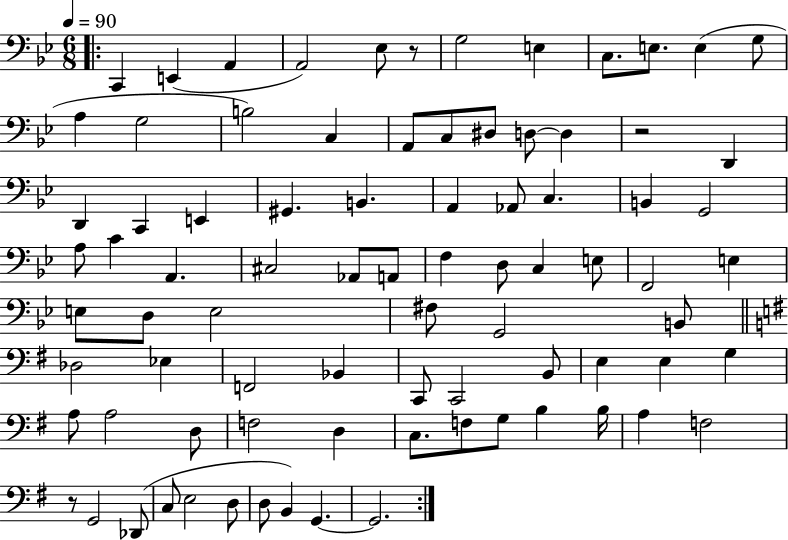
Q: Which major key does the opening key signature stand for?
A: Bb major